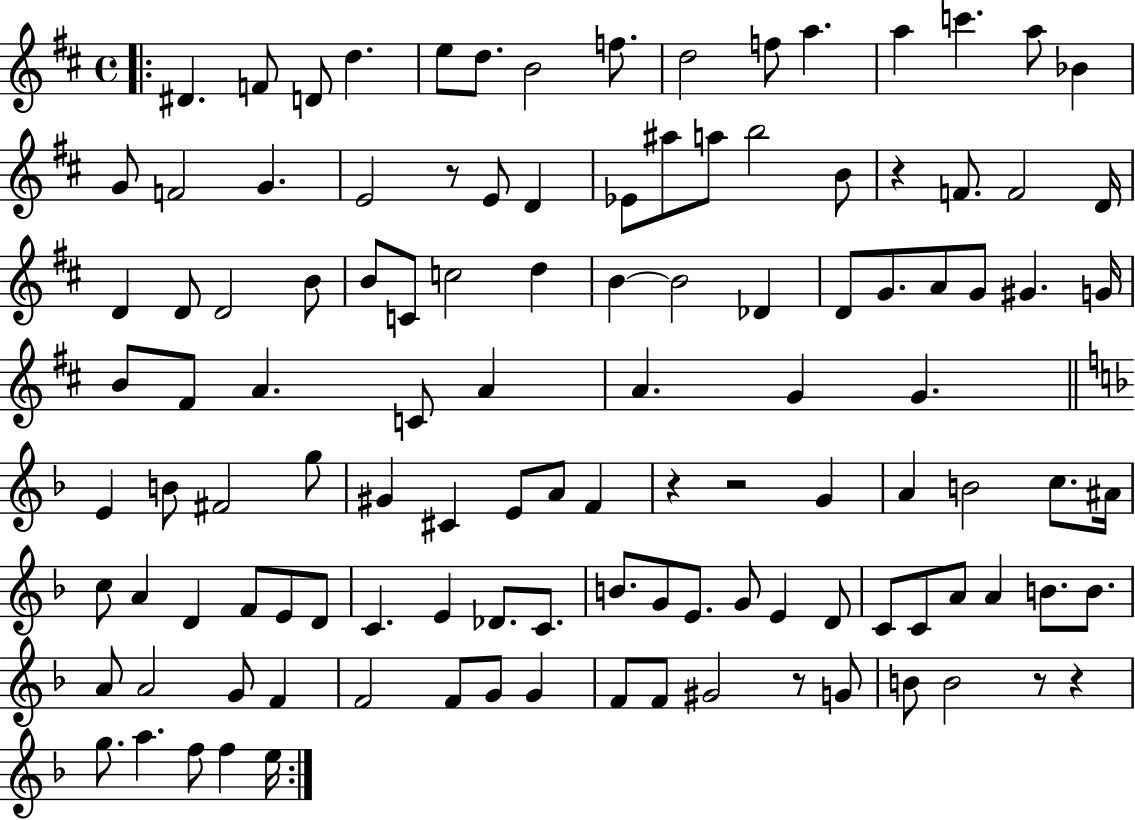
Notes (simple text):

D#4/q. F4/e D4/e D5/q. E5/e D5/e. B4/h F5/e. D5/h F5/e A5/q. A5/q C6/q. A5/e Bb4/q G4/e F4/h G4/q. E4/h R/e E4/e D4/q Eb4/e A#5/e A5/e B5/h B4/e R/q F4/e. F4/h D4/s D4/q D4/e D4/h B4/e B4/e C4/e C5/h D5/q B4/q B4/h Db4/q D4/e G4/e. A4/e G4/e G#4/q. G4/s B4/e F#4/e A4/q. C4/e A4/q A4/q. G4/q G4/q. E4/q B4/e F#4/h G5/e G#4/q C#4/q E4/e A4/e F4/q R/q R/h G4/q A4/q B4/h C5/e. A#4/s C5/e A4/q D4/q F4/e E4/e D4/e C4/q. E4/q Db4/e. C4/e. B4/e. G4/e E4/e. G4/e E4/q D4/e C4/e C4/e A4/e A4/q B4/e. B4/e. A4/e A4/h G4/e F4/q F4/h F4/e G4/e G4/q F4/e F4/e G#4/h R/e G4/e B4/e B4/h R/e R/q G5/e. A5/q. F5/e F5/q E5/s